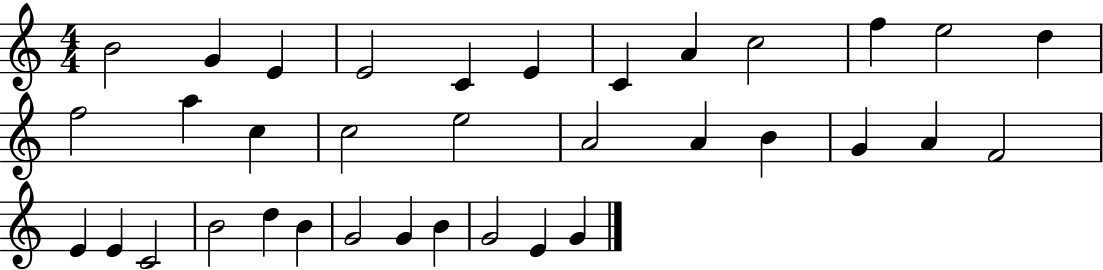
B4/h G4/q E4/q E4/h C4/q E4/q C4/q A4/q C5/h F5/q E5/h D5/q F5/h A5/q C5/q C5/h E5/h A4/h A4/q B4/q G4/q A4/q F4/h E4/q E4/q C4/h B4/h D5/q B4/q G4/h G4/q B4/q G4/h E4/q G4/q